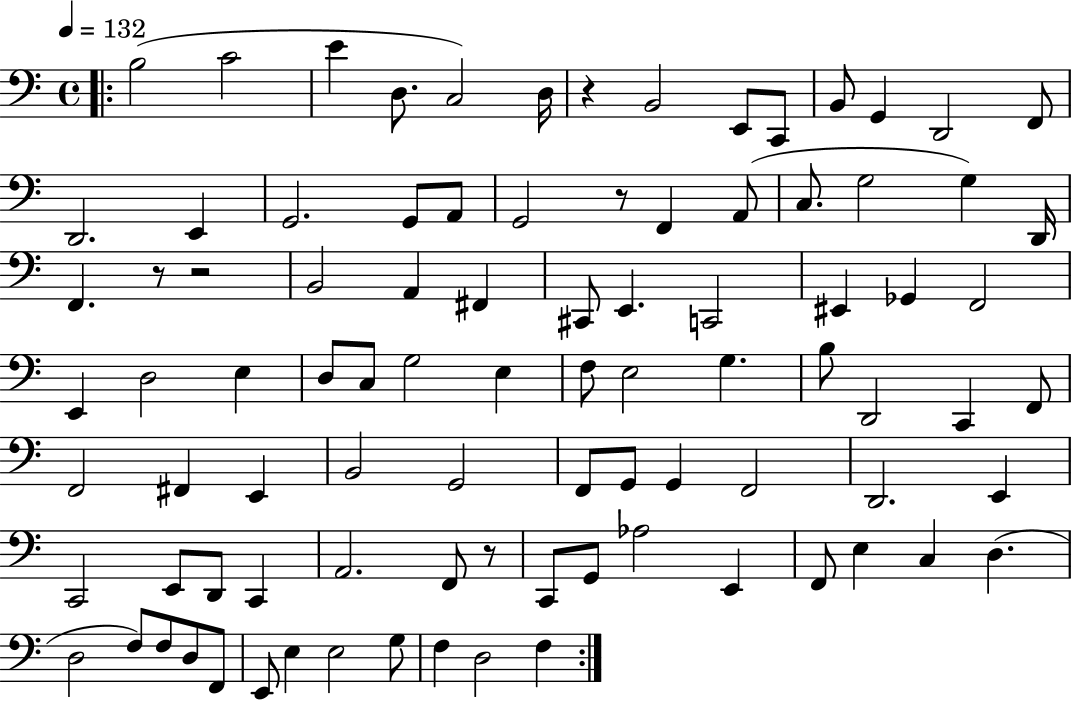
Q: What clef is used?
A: bass